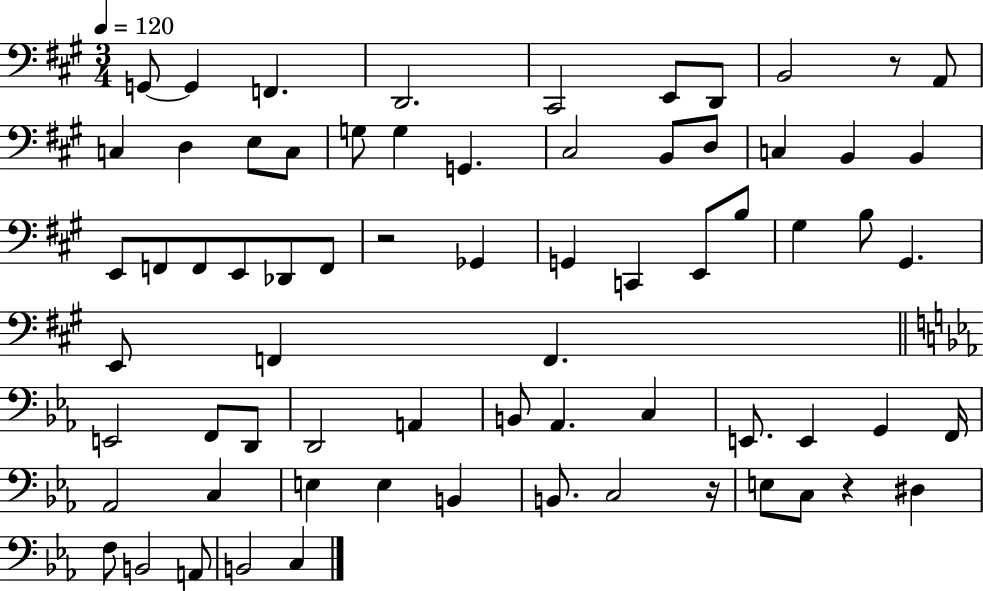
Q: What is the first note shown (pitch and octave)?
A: G2